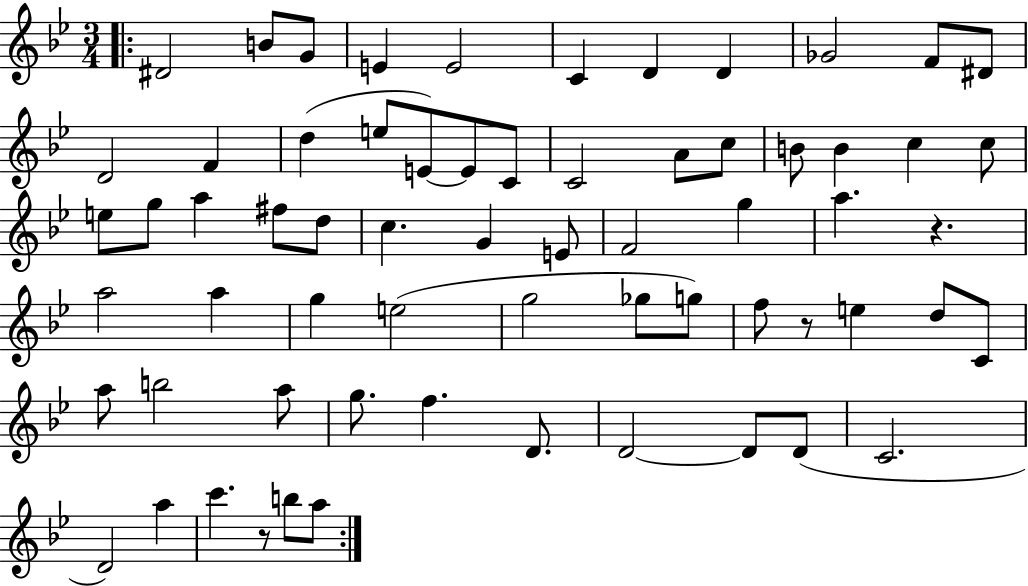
D#4/h B4/e G4/e E4/q E4/h C4/q D4/q D4/q Gb4/h F4/e D#4/e D4/h F4/q D5/q E5/e E4/e E4/e C4/e C4/h A4/e C5/e B4/e B4/q C5/q C5/e E5/e G5/e A5/q F#5/e D5/e C5/q. G4/q E4/e F4/h G5/q A5/q. R/q. A5/h A5/q G5/q E5/h G5/h Gb5/e G5/e F5/e R/e E5/q D5/e C4/e A5/e B5/h A5/e G5/e. F5/q. D4/e. D4/h D4/e D4/e C4/h. D4/h A5/q C6/q. R/e B5/e A5/e